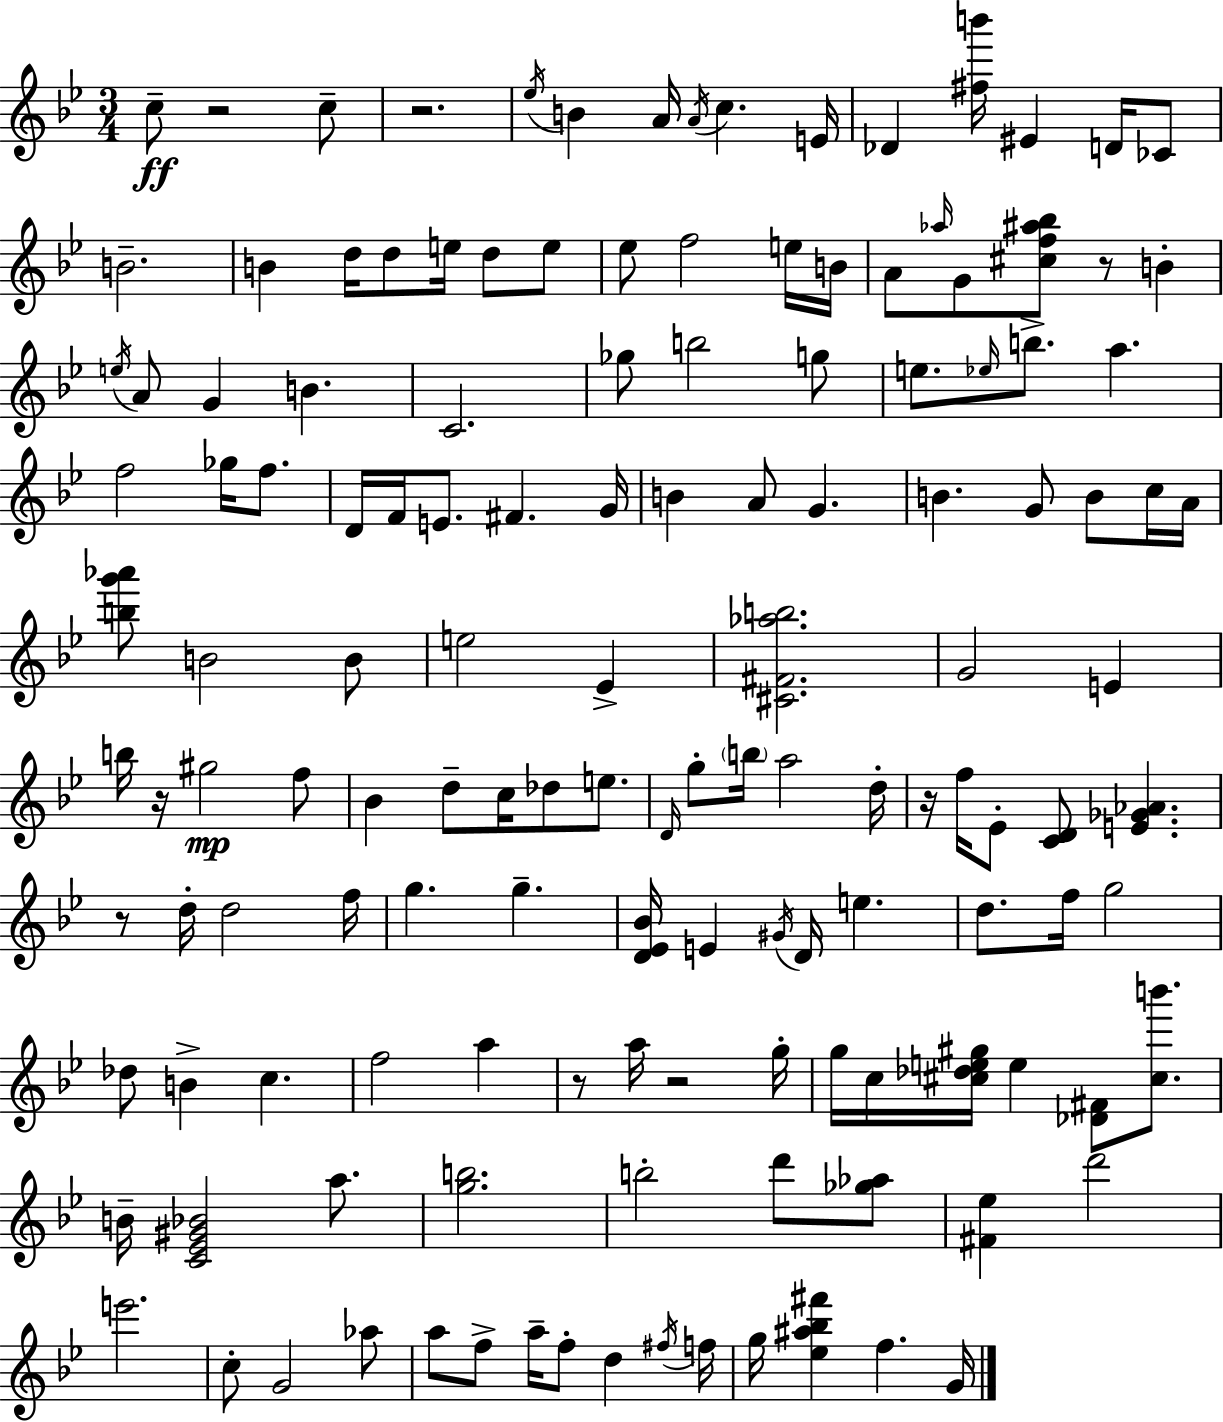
X:1
T:
M:3/4
L:1/8
K:Gm
!ff!!tenuto!c z4 !tenuto!c | z6 | {/e/2} =B2 A/2 {/A/2} c3 =E/2 | _D2 [^f=b']/2 ^E2 =D/2 _C |
!tenuto!=B6 | =B2 d/2 d =e/2 d =e | e f4 =e/2 =B/2 | A {_a/2} G [^cf^ab] z .=B2 |
{/=e/2} A G2 =B3 | C6 | _g =b4 =g | =e3/2 {_e/2} !accent!=b3/2 a3 |
f4 _g/2 f3/2 | D/2 F/2 =E3/2 ^F3 G/2 | =B2 A G3 | =B3 G =B c/2 A/2 |
[=bg'_a'] =B4 =B | =e4 !accent!_E2 | [^C^F_a=b]6 | G4 =E2 |
=b/2 z/2 !mp!^g4 f | B2 !tenuto!d c/2 _d =e3/2 | {D/2} .g =b/2 a4 .d/2 | z/2 f/2 .E [CD] [=E_G_A]3 |
z .d/2 d4 f/2 | g3 !tenuto!g3 | [DEB]/2 =E2 {/^G/2} D/2 =e3 | d3/2 f/2 g4 |
_d !accent!=B2 c3 | f4 a2 | z a/2 z4 .g/2 | g/2 c/2 [^c_d=e^g]/2 =e2 [_D^F] [^c=b']3/2 |
!tenuto!=B/2 [CE^G_B]4 a3/2 | [g=b]6 | .=b4 d' [_g_a] | [^Fe]2 d'4 |
=e'6 | .c G4 _a | a !accent!f !tenuto!a/2 .f d2 {/^f/2} =f/2 | g/2 [e^ab^f']2 =f3 G/2 |]